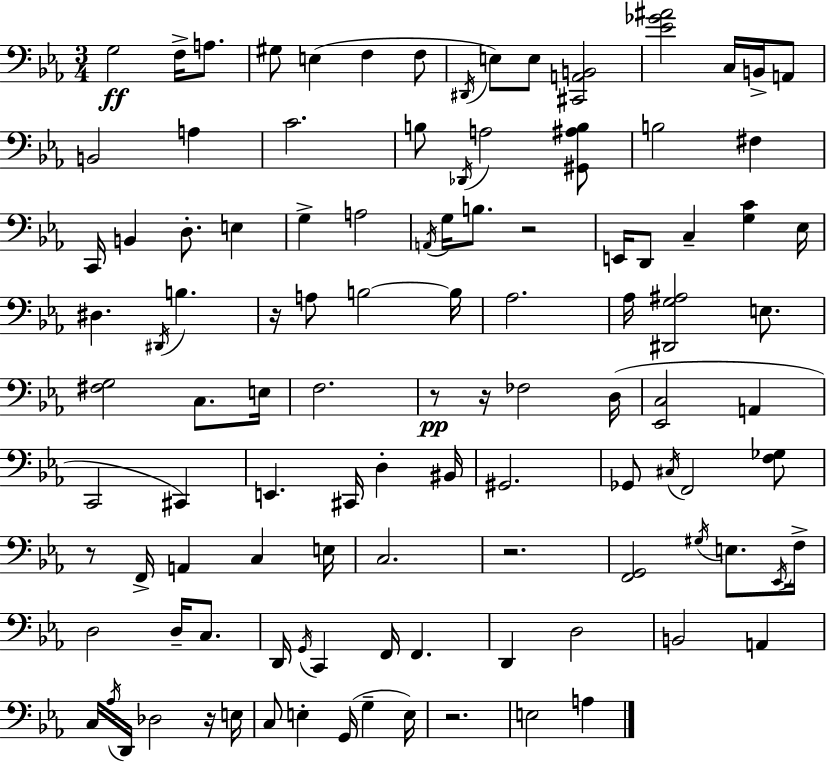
G3/h F3/s A3/e. G#3/e E3/q F3/q F3/e {D#2/s} E3/e E3/e [C#2,A2,B2]/h [Eb4,Gb4,A#4]/h C3/s B2/s A2/e B2/h A3/q C4/h. B3/e {Db2/s} A3/h [G#2,A#3,B3]/e B3/h F#3/q C2/s B2/q D3/e. E3/q G3/q A3/h {A2/s} G3/s B3/e. R/h E2/s D2/e C3/q [G3,C4]/q Eb3/s D#3/q. {D#2/s} B3/q. R/s A3/e B3/h B3/s Ab3/h. Ab3/s [D#2,G3,A#3]/h E3/e. [F#3,G3]/h C3/e. E3/s F3/h. R/e R/s Fb3/h D3/s [Eb2,C3]/h A2/q C2/h C#2/q E2/q. C#2/s D3/q B#2/s G#2/h. Gb2/e {C#3/s} F2/h [F3,Gb3]/e R/e F2/s A2/q C3/q E3/s C3/h. R/h. [F2,G2]/h {G#3/s} E3/e. {Eb2/s} F3/s D3/h D3/s C3/e. D2/s {G2/s} C2/q F2/s F2/q. D2/q D3/h B2/h A2/q C3/s {Ab3/s} D2/s Db3/h R/s E3/s C3/e E3/q G2/s G3/q E3/s R/h. E3/h A3/q